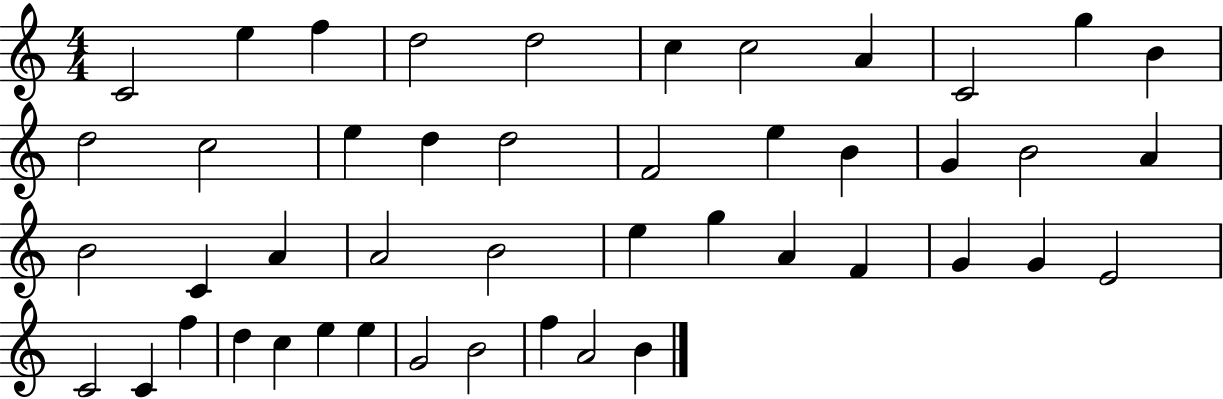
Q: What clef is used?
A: treble